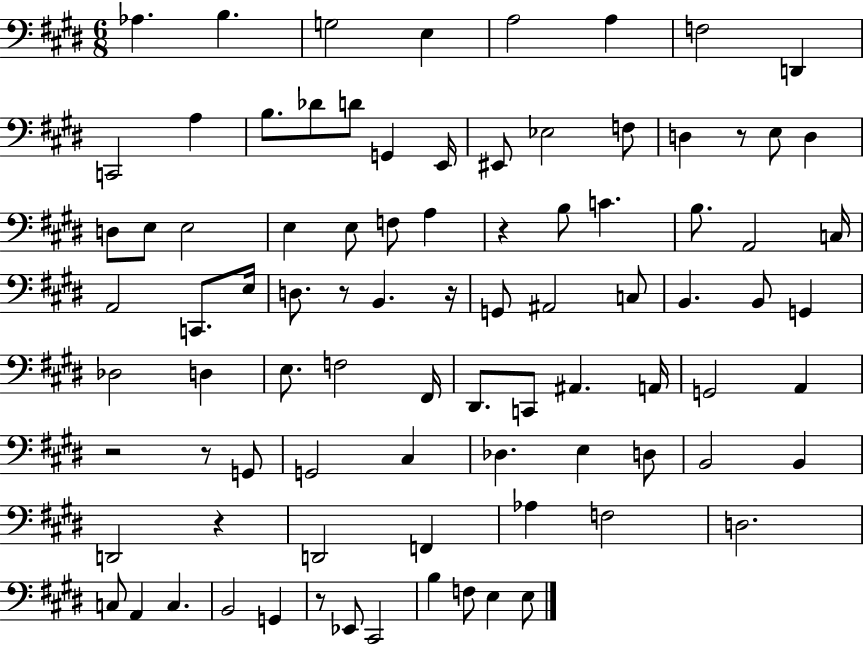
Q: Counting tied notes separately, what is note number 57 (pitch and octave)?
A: G2